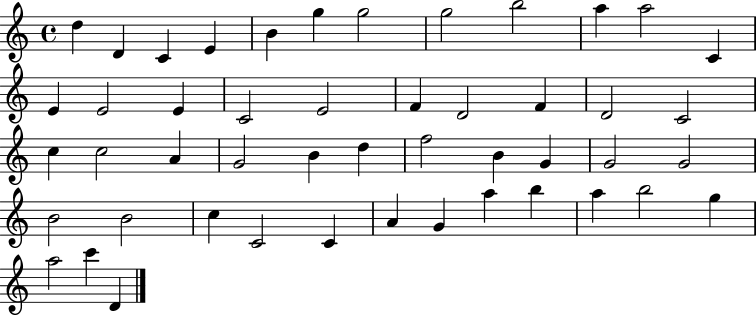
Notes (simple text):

D5/q D4/q C4/q E4/q B4/q G5/q G5/h G5/h B5/h A5/q A5/h C4/q E4/q E4/h E4/q C4/h E4/h F4/q D4/h F4/q D4/h C4/h C5/q C5/h A4/q G4/h B4/q D5/q F5/h B4/q G4/q G4/h G4/h B4/h B4/h C5/q C4/h C4/q A4/q G4/q A5/q B5/q A5/q B5/h G5/q A5/h C6/q D4/q